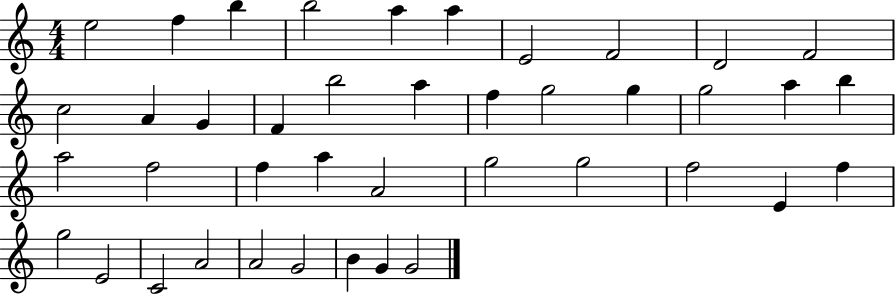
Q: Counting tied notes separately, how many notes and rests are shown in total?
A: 41